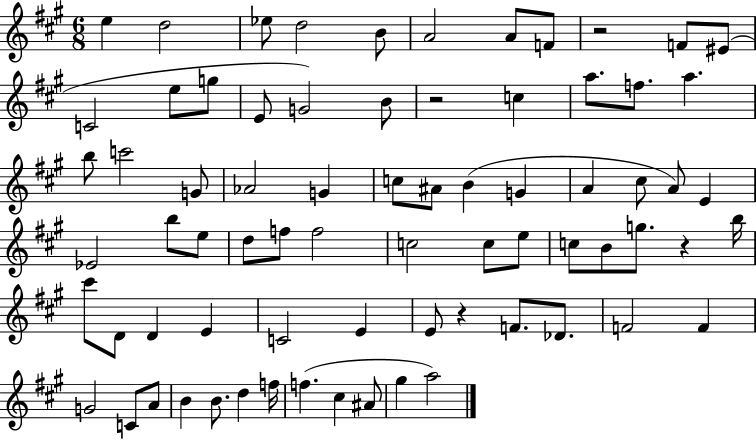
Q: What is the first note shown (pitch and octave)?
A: E5